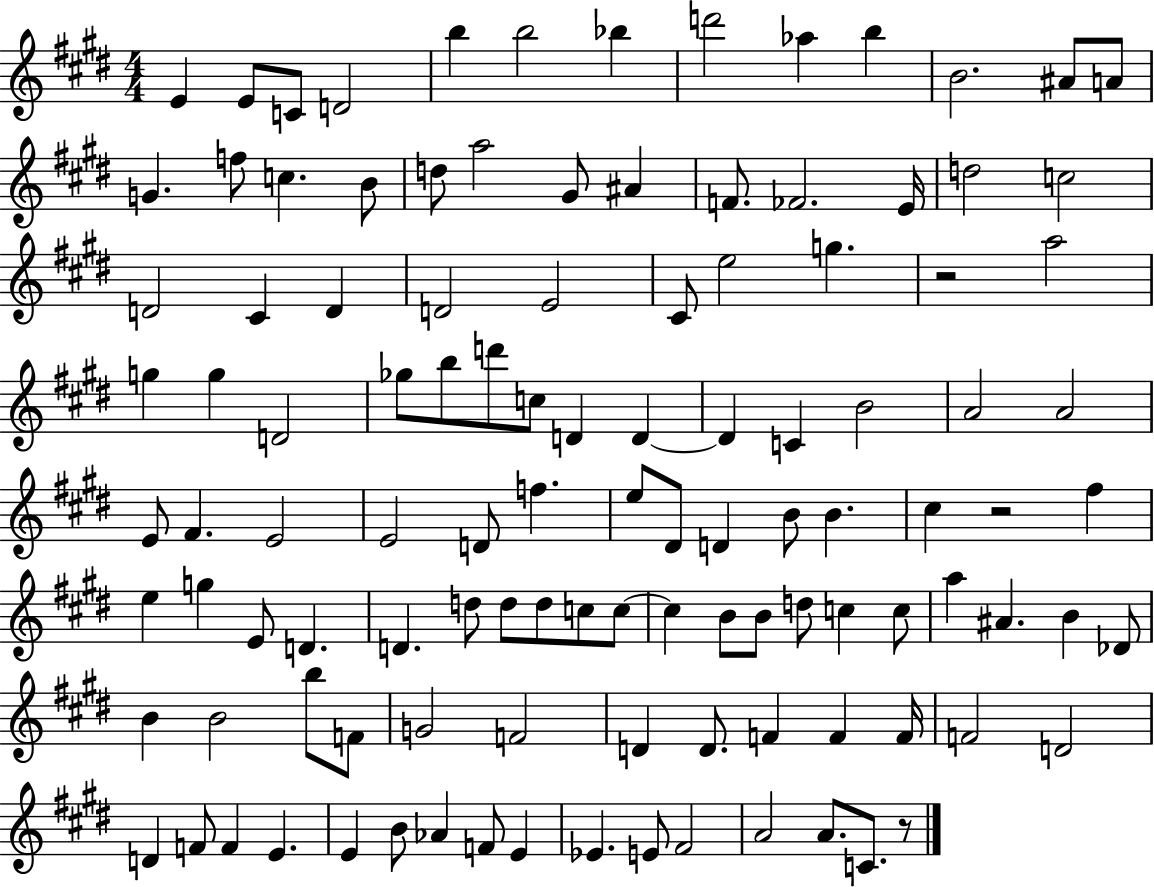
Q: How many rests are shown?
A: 3